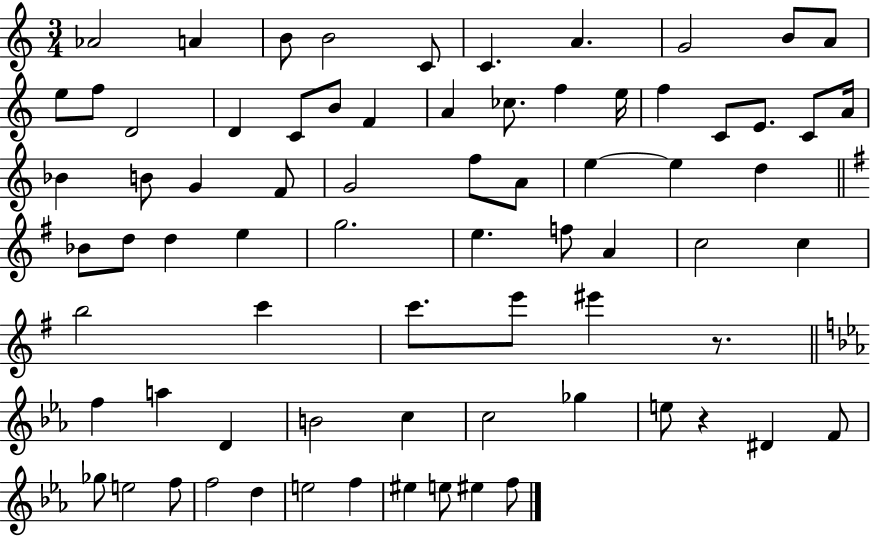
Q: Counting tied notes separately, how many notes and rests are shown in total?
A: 74